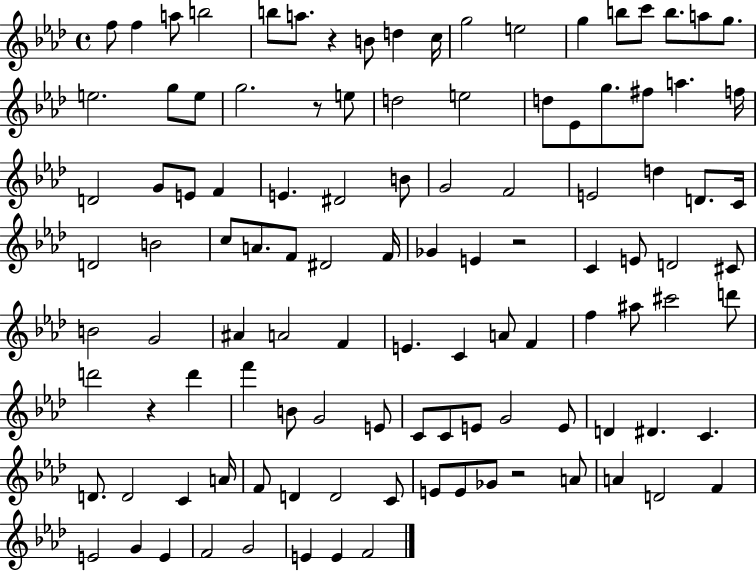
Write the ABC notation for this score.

X:1
T:
M:C
L:1/8
K:Ab
f f2 =a =b4 | =b =a3/2 z2 =B =d2 c/2 | g4 =e4 | g2 =b c' =b3/2 =a g3/2 |
=e6 g =e | g6 z =e | =d4 =e4 | =d E g3/2 ^f =a3 =f/2 |
=D4 G =E F2 | =E3 ^D4 =B | G4 F4 | =E4 =d2 =D3/2 C/2 |
=D4 =B4 | c =A3/2 F ^D4 F/2 | _G2 =E2 z4 | C2 =E =D4 ^C |
=B4 G4 | ^A2 =A4 F2 | =E3 C2 =A F2 | f2 ^a ^c'4 =d' |
=d'4 z2 =d'2 | f'2 =B G4 =E | C C =E G4 =E | =D2 ^D3 C3 |
=D3/2 =D4 C2 =A/2 | F =D2 =D4 C | =E =E _G z4 =A | =A2 =D4 F2 |
=E4 G2 =E2 | F4 G4 | =E2 =E2 F4 |]